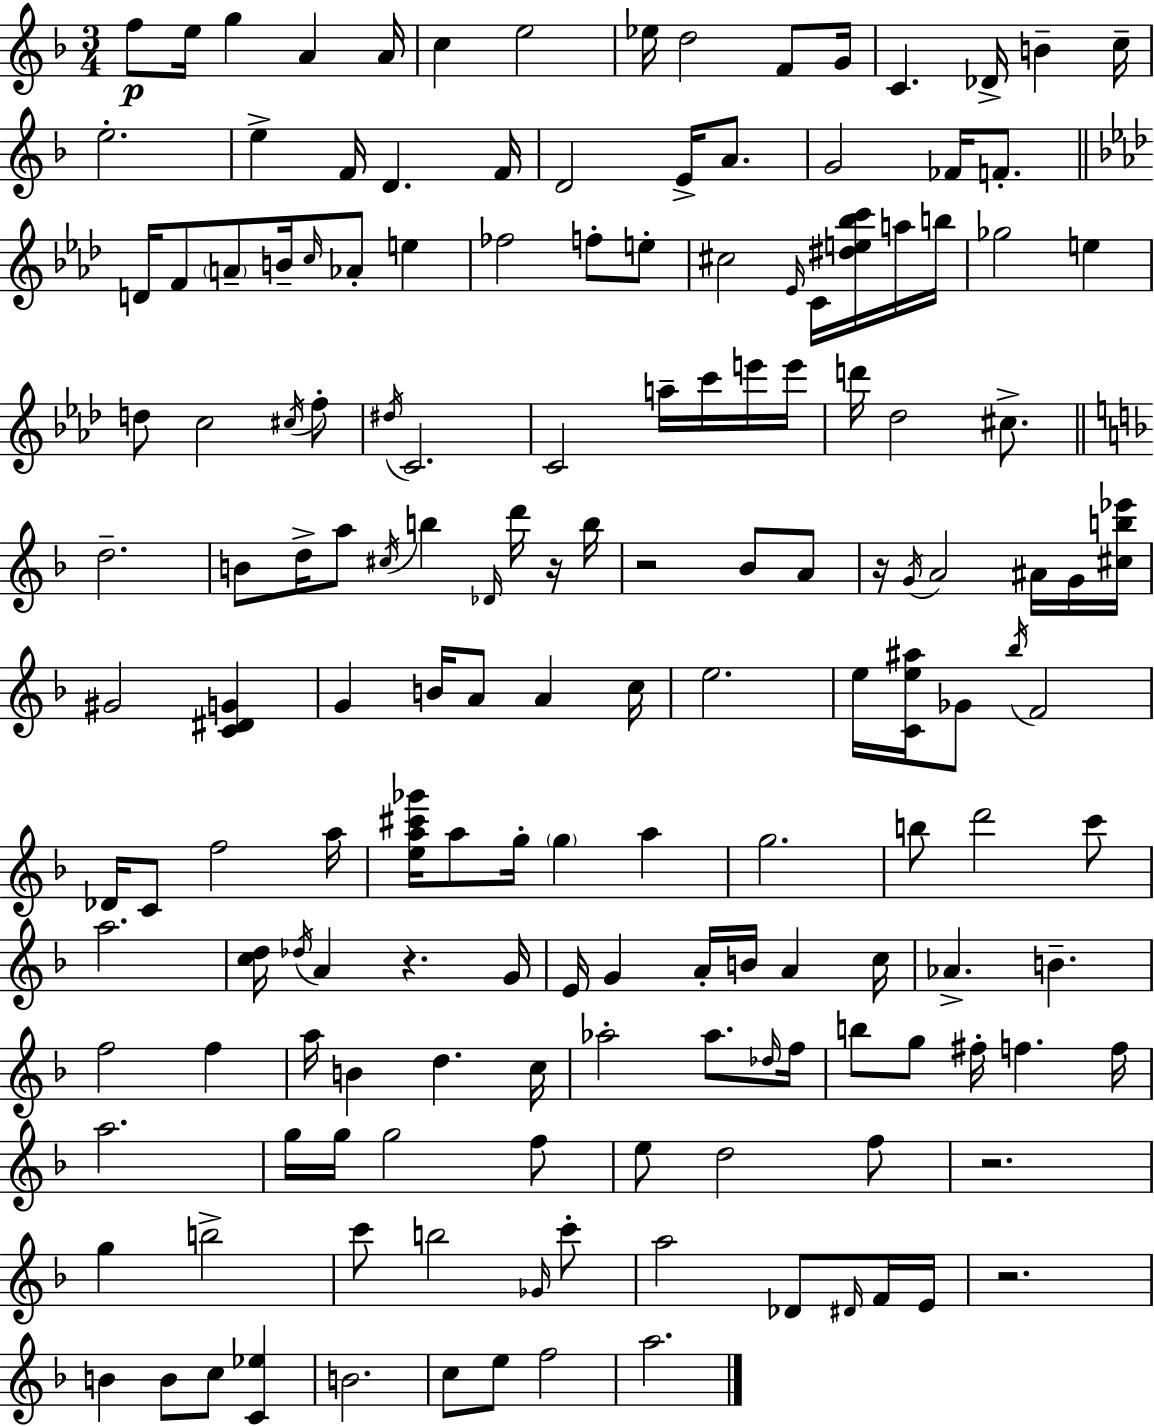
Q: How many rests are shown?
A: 6